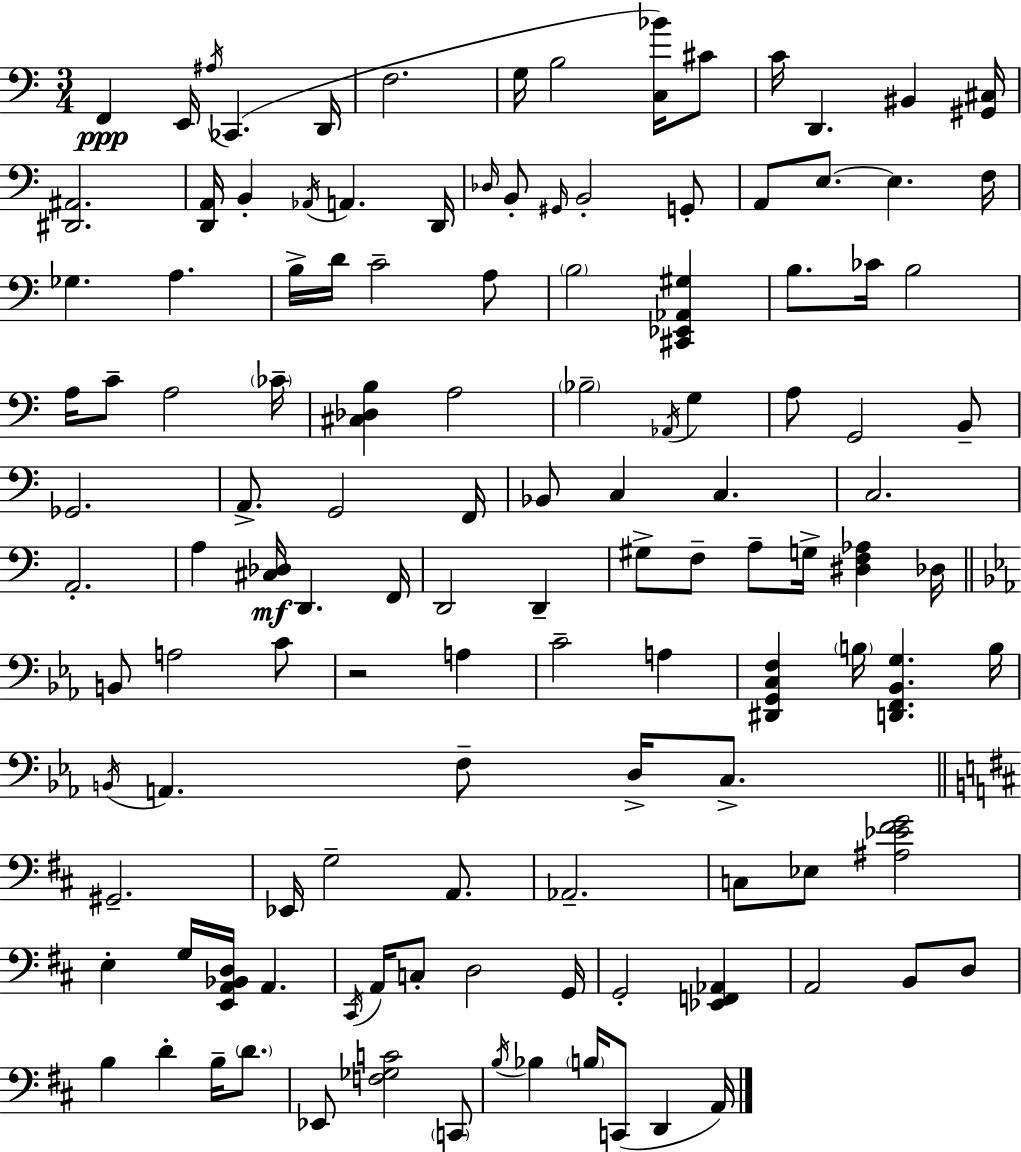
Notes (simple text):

F2/q E2/s {A#3/s} Cb2/q. D2/s F3/h. G3/s B3/h [C3,Bb4]/s C#4/e C4/s D2/q. B#2/q [G#2,C#3]/s [D#2,A#2]/h. [D2,A2]/s B2/q {Ab2/s} A2/q. D2/s {Db3/s} B2/e {G#2/s} B2/h G2/e A2/e E3/e. E3/q. F3/s Gb3/q. A3/q. B3/s D4/s C4/h A3/e B3/h [C#2,Eb2,Ab2,G#3]/q B3/e. Cb4/s B3/h A3/s C4/e A3/h Cb4/s [C#3,Db3,B3]/q A3/h Bb3/h {Ab2/s} G3/q A3/e G2/h B2/e Gb2/h. A2/e. G2/h F2/s Bb2/e C3/q C3/q. C3/h. A2/h. A3/q [C#3,Db3]/s D2/q. F2/s D2/h D2/q G#3/e F3/e A3/e G3/s [D#3,F3,Ab3]/q Db3/s B2/e A3/h C4/e R/h A3/q C4/h A3/q [D#2,G2,C3,F3]/q B3/s [D2,F2,Bb2,G3]/q. B3/s {B2/s} A2/q. F3/e D3/s C3/e. G#2/h. Eb2/s G3/h A2/e. Ab2/h. C3/e Eb3/e [A#3,Eb4,F#4,G4]/h E3/q G3/s [E2,A2,Bb2,D3]/s A2/q. {C#2/s} A2/s C3/e D3/h G2/s G2/h [Eb2,F2,Ab2]/q A2/h B2/e D3/e B3/q D4/q B3/s D4/e. Eb2/e [F3,Gb3,C4]/h C2/e {B3/s} Bb3/q B3/s C2/e D2/q A2/s